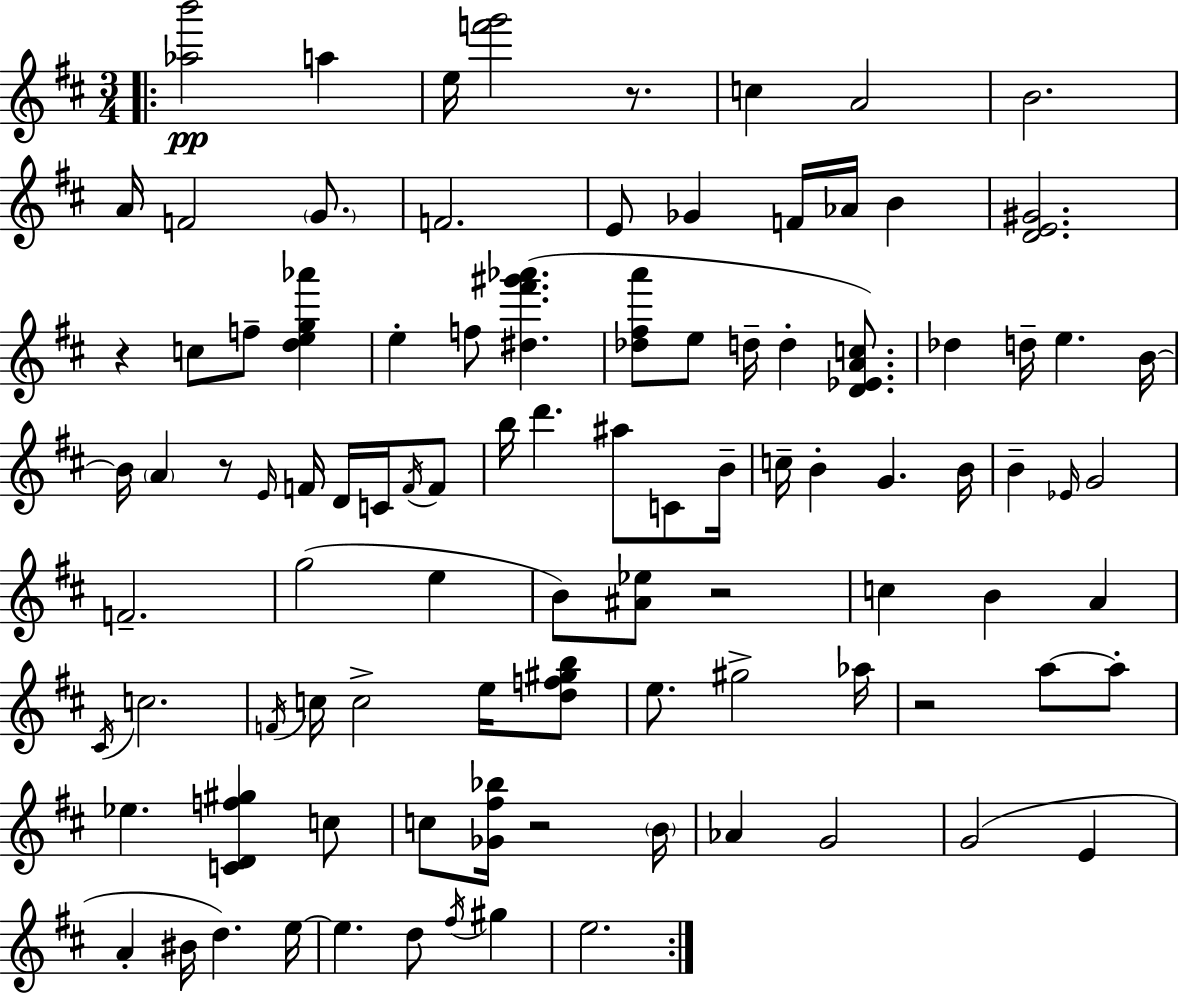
X:1
T:
M:3/4
L:1/8
K:D
|: !pp![_ab']4 =a2 | e/2 [=f'g']4 z3/2 | =c2 A4 | B6 |
A/2 =F4 G3/2 | =F6 | E _G2 =F/2 _A/2 B2 | [DE^G]6 |
z2 =c !tenuto!=f [deg_a']2 | .e2 =f ([^d^f'^g'_a']3 | [_dfa'] e !tenuto!=d/2 .=d2 [=D_EA=c]3/2) | _d2 !tenuto!=d/2 e3 B/2- |
B/2 A2 z {E/2} =F/2 D/2 =C/2 {/=F/2} =F | b/2 d'3 ^a =C !tenuto!B/2 | !tenuto!=c/2 .B2 G3 B/2 | !tenuto!B2 {_E/2} G4 |
!tenuto!=F6 | (g4 e2 | B) [^A_e] z4 | =c2 B2 A2 |
{/C/2} =c6 | {/=F/2} =c/2 !accent!=c4 e/2 [d=f^gb] | e3/2 !accent!^g4 _a/2 | z4 a- .a |
_e3 [=CD=f^g]2 =c | =c [_Gf_b]/2 z4 =B/2 | _A2 G4 | (G4 E2 |
.A2 ^B/2 d3) e/2- | e3 d {/f/2} ^g2 | e6 :|